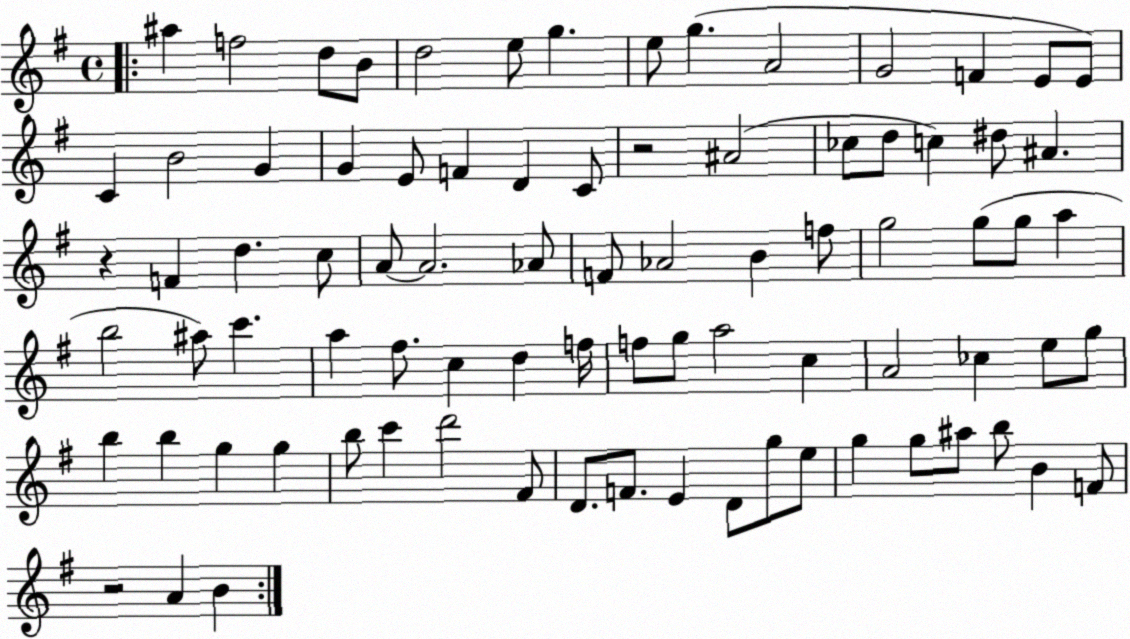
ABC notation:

X:1
T:
M:C
L:1/8
K:G
|: ^a2 =f4 d B | d4 e g3 | e (g3 A4 | G4 =F2 E E) |
C2 B4 G2 | G2 E =F2 D2 C | z4 (^A4 | _c d =c2) ^d ^A3 |
z2 =F2 d3 c | A- A6 _A | =F _A4 B2 =f | g4 (g g a2 |
b4 ^a) c'3 | a2 f3/2 c2 d2 =f/2 | =f g a4 c2 | A4 _c2 e g |
b2 b2 g2 g2 | b c'2 d'4 F | D3/2 =F3/2 E2 D g e | g2 g ^a b B2 =F |
z4 A2 B2 :|